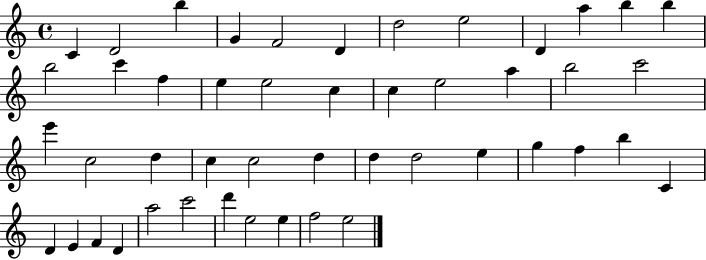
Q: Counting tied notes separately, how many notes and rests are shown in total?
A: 47